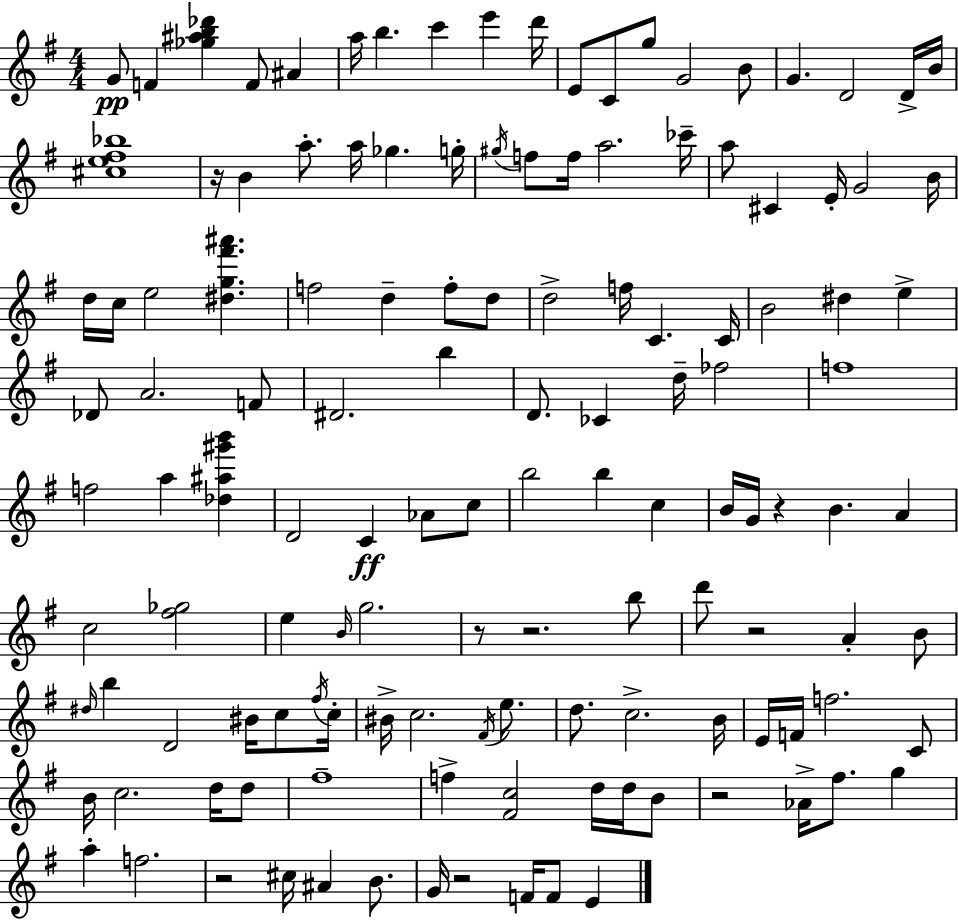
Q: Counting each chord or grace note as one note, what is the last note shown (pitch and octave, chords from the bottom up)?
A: E4